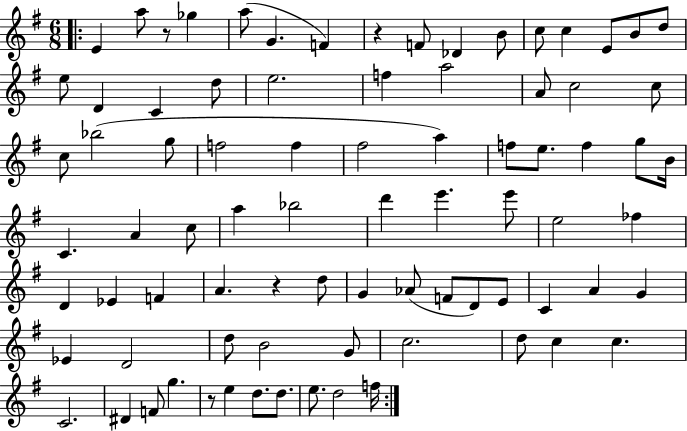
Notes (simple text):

E4/q A5/e R/e Gb5/q A5/e G4/q. F4/q R/q F4/e Db4/q B4/e C5/e C5/q E4/e B4/e D5/e E5/e D4/q C4/q D5/e E5/h. F5/q A5/h A4/e C5/h C5/e C5/e Bb5/h G5/e F5/h F5/q F#5/h A5/q F5/e E5/e. F5/q G5/e B4/s C4/q. A4/q C5/e A5/q Bb5/h D6/q E6/q. E6/e E5/h Fb5/q D4/q Eb4/q F4/q A4/q. R/q D5/e G4/q Ab4/e F4/e D4/e E4/e C4/q A4/q G4/q Eb4/q D4/h D5/e B4/h G4/e C5/h. D5/e C5/q C5/q. C4/h. D#4/q F4/e G5/q. R/e E5/q D5/e. D5/e. E5/e. D5/h F5/s